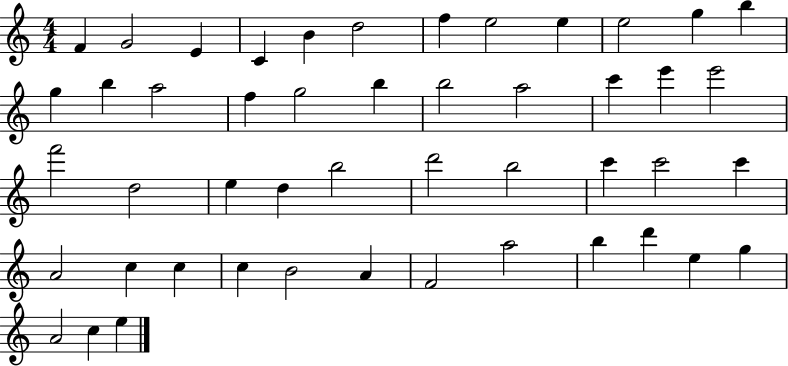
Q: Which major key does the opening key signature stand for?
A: C major